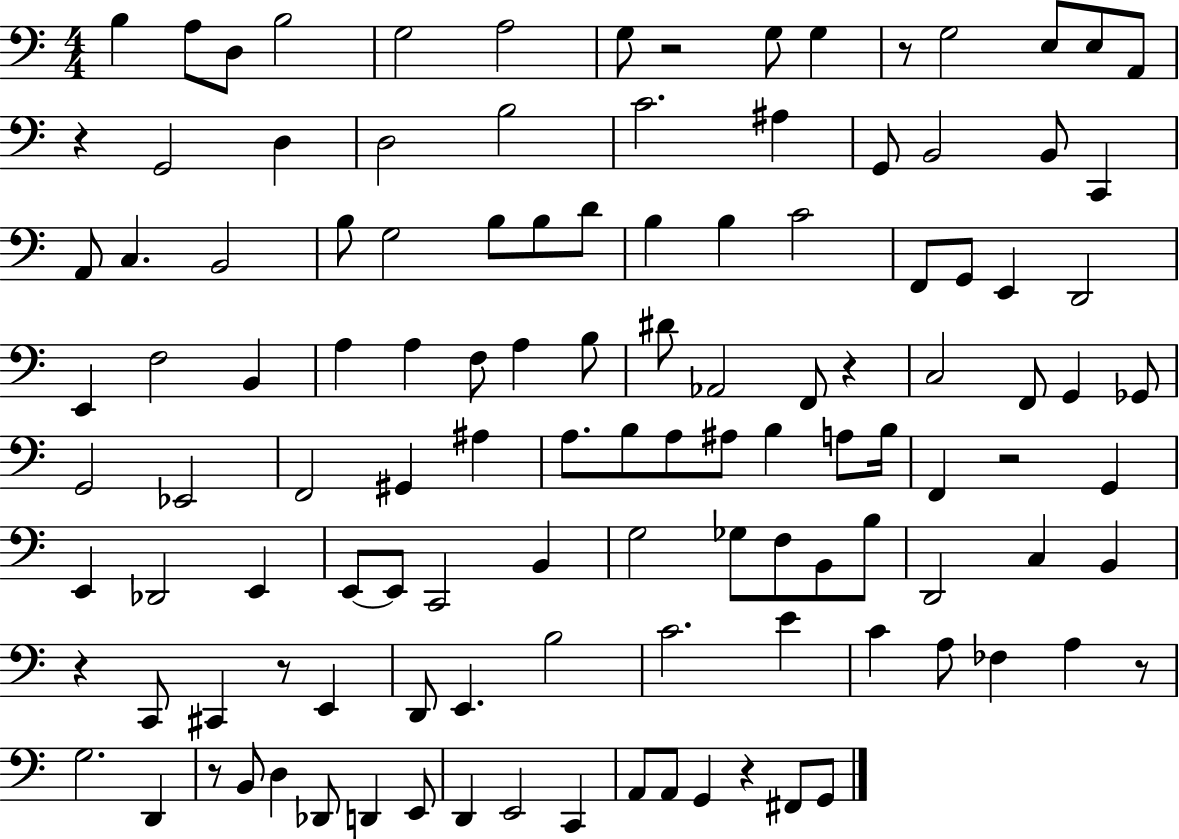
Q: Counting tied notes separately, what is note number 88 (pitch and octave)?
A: B3